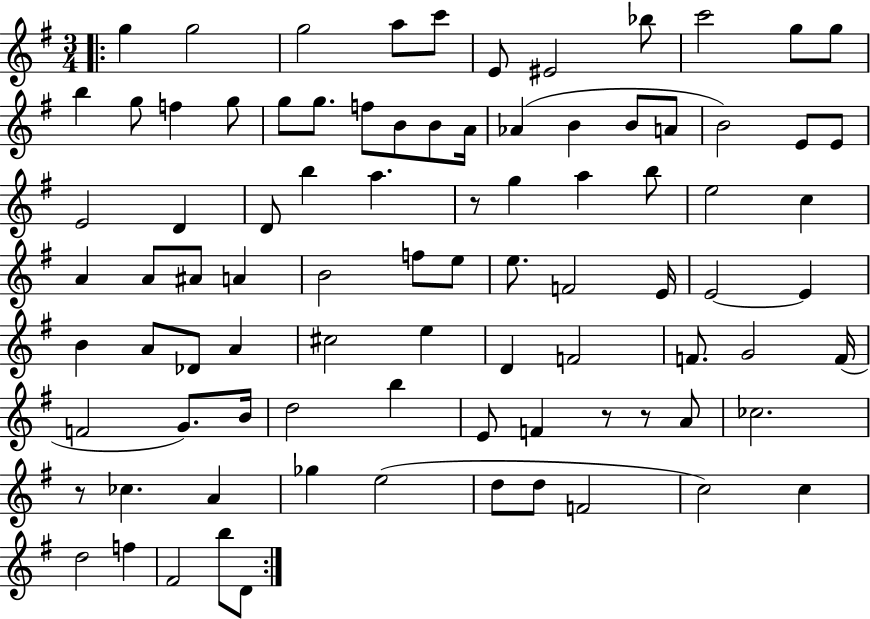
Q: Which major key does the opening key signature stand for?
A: G major